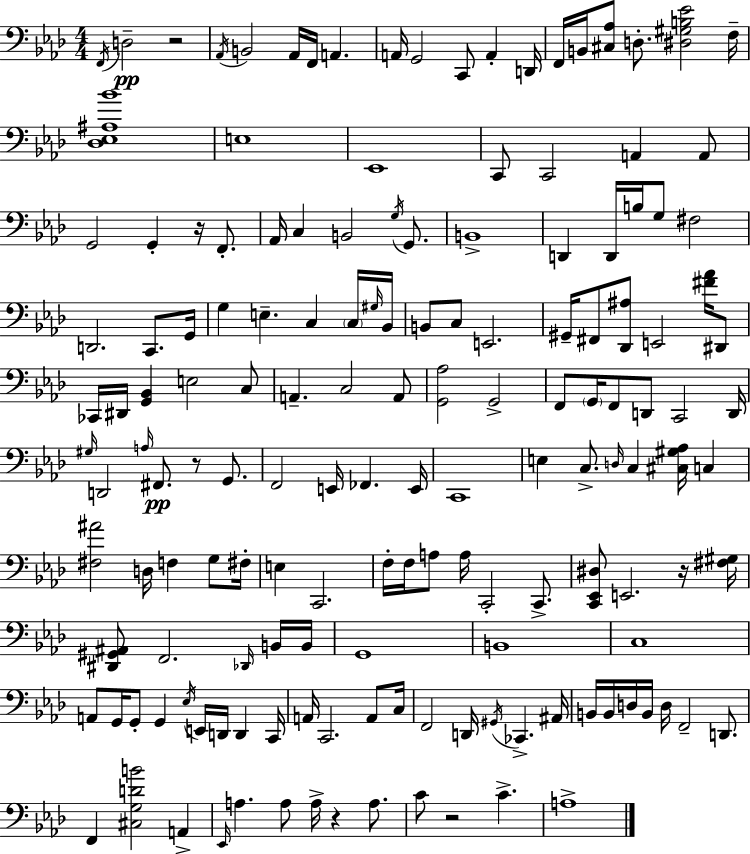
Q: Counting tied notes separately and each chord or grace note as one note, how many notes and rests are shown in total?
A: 155